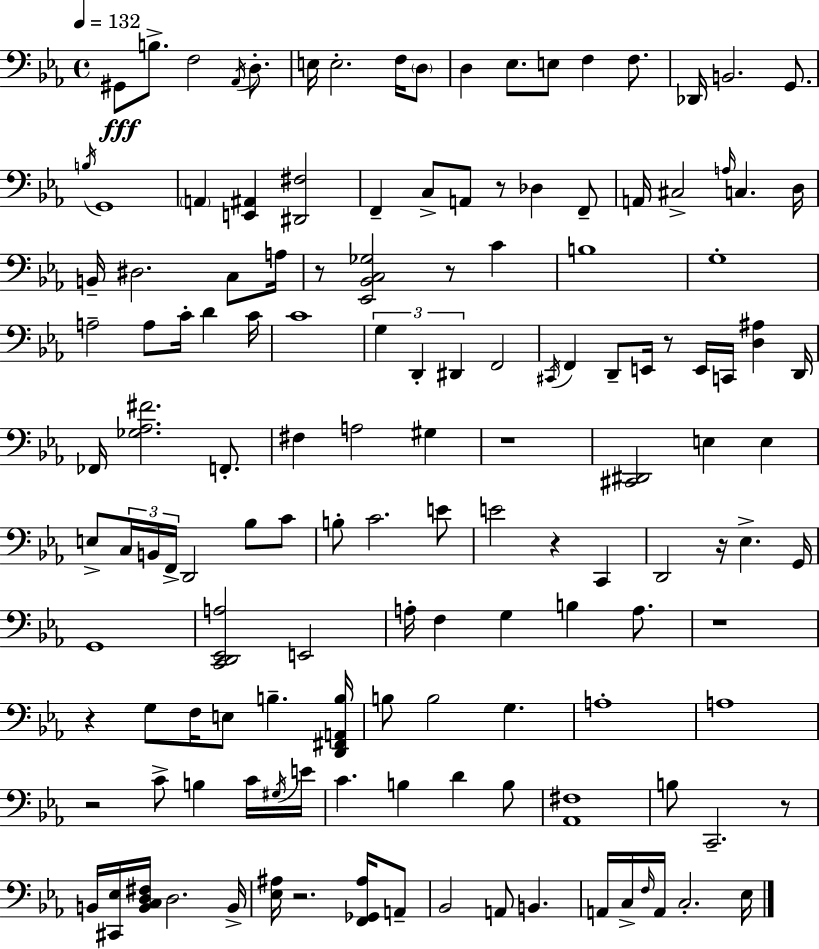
X:1
T:
M:C
L:1/8
Q:1/4=132
K:Cm clef=bass
!fff!^G,, !accent!=B,3/2 F,4 {/A,,/2} .D,3/2 | =E,/2 .=E,6 F,/2 D, | D,2 E,3/2 =E, F,2 F,3/2 | _D,,/2 =B,,6 G,,3/2 |
{/=B,/2} G,,8 | =A,,2 [=E,,^A,,]2 [^D,,^F,]4 | !tenuto!F,,2 !accent!C, =A,, z _D,2 !tenuto!F,, | =A,,/2 !accent!^C,4 {=A,/2} =C,3 D,/2 |
!tenuto!=B,,/2 ^D,6 C, =A,/2 | z [E,,B,,C,_G,]4 z C2 | =B,8 | .G,8 |
!tenuto!=A,4 =A, .C/2 D2 C/2 | C8 | (3G,2 .D,,2 ^D,,2 F,,4 | {/^C,,/2} F,,2 !tenuto!D,, =E,,/2 z =E,,/2 =C,,/2 [D,^A,]2 D,,/2 |
_F,,/2 [_G,A,^F]6 .=F,,3/2 | ^F,2 =A,4 ^G,2 | z8 | [^C,,^D,,]4 =E,2 =E,2 |
!accent!=E, (3C,/2 =B,,/2 !accent!F,,/2 D,,4 _B, C | .=B, C6 =E | =E4 z2 C,,2 | D,,4 z/2 !accent!E,3 G,,/2 |
G,,8 | [C,,D,,E,,=A,]4 =E,,4 | .=A,/2 F,2 G,2 =B,2 =A,3/2 | z8 |
z2 G, F,/2 =E, !tenuto!=B,3 [D,,^F,,=A,,=B,]/2 | =B, =B,4 G,3 | .=A,8 | =A,8 |
z4 !accent!C =B,2 C/2 {/^G,/2} =E/2 | C3 =B,2 D2 =B, | [A,,^F,]8 | =B, !tenuto!C,,6 z |
=B,,/2 [^C,,E,]/2 [=B,,=C,D,^F,]/2 D,6 !accent!=B,,/2 | [E,^A,]/2 z6 [F,,_G,,^A,]/2 !tenuto!=A,, | B,,4 =A,, =B,,3 | =A,,/2 !accent!C,/2 {F,/2} =A,,/2 .C,6 E,/2 |]